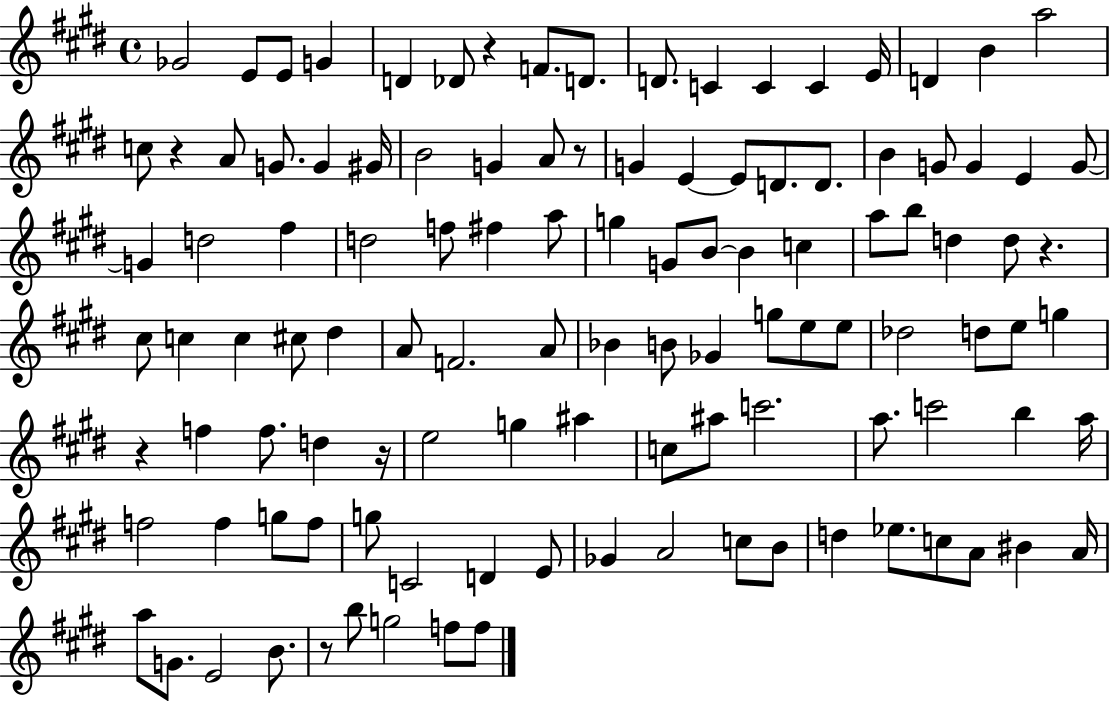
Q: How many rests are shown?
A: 7